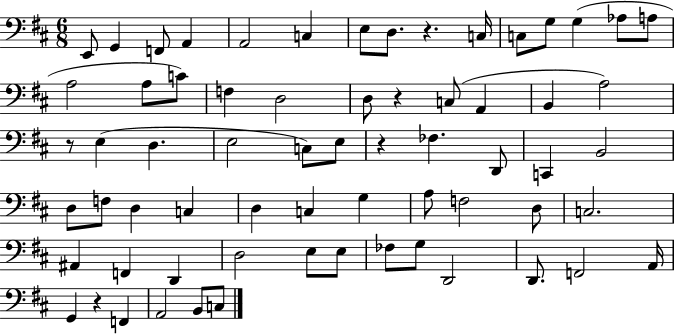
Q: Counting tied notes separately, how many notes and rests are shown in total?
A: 66